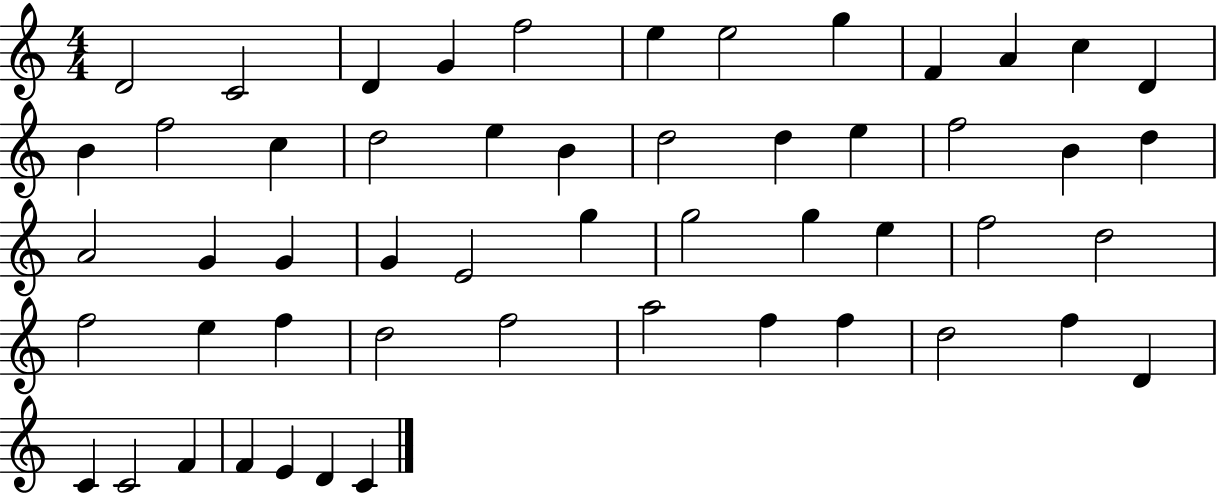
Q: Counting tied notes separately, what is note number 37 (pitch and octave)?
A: E5